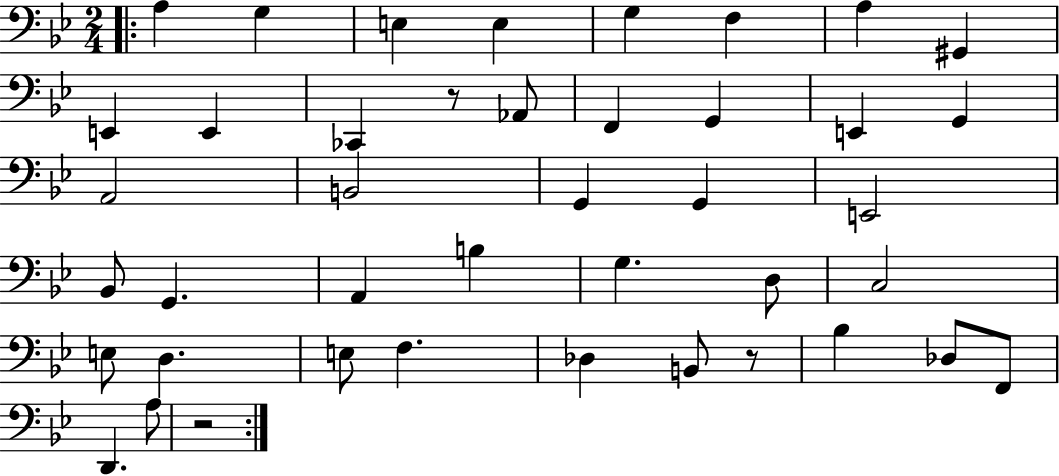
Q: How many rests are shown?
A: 3